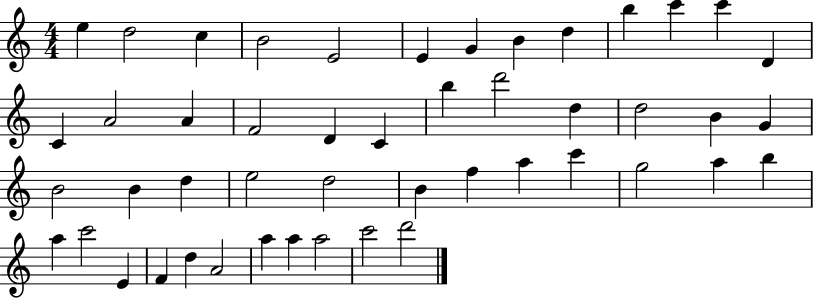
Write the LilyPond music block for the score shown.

{
  \clef treble
  \numericTimeSignature
  \time 4/4
  \key c \major
  e''4 d''2 c''4 | b'2 e'2 | e'4 g'4 b'4 d''4 | b''4 c'''4 c'''4 d'4 | \break c'4 a'2 a'4 | f'2 d'4 c'4 | b''4 d'''2 d''4 | d''2 b'4 g'4 | \break b'2 b'4 d''4 | e''2 d''2 | b'4 f''4 a''4 c'''4 | g''2 a''4 b''4 | \break a''4 c'''2 e'4 | f'4 d''4 a'2 | a''4 a''4 a''2 | c'''2 d'''2 | \break \bar "|."
}